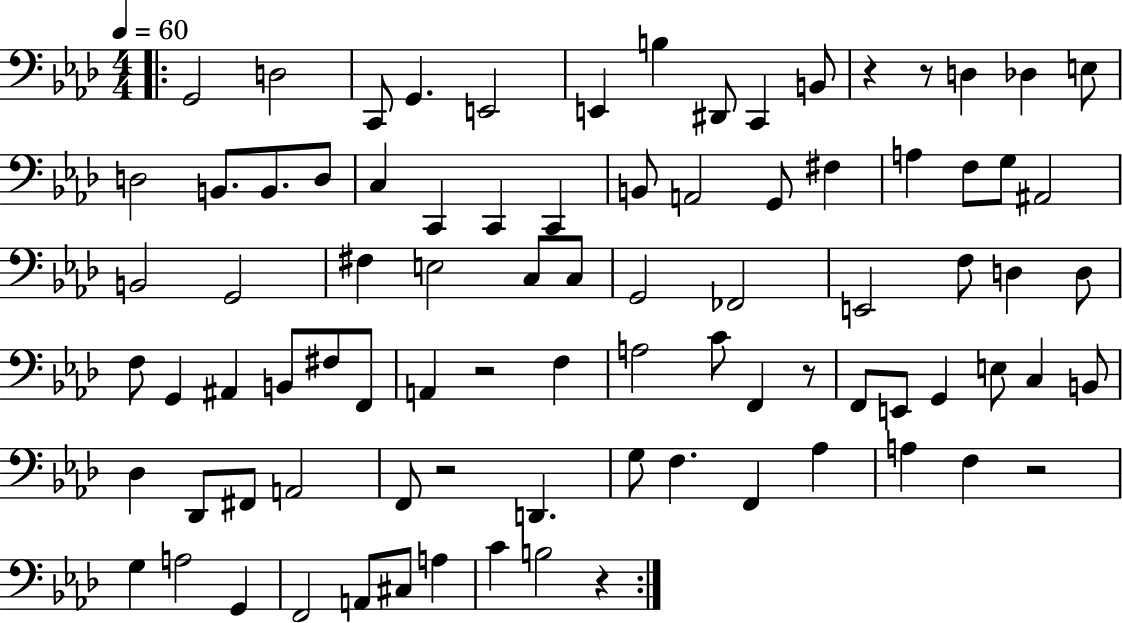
X:1
T:
M:4/4
L:1/8
Q:1/4=60
K:Ab clef=bass
|: G,,4 =D,4 | C,, G,,3 =E,,4 | =E,,2 =B,2 ^D,, C,,2 =B,, | z2 z =D,2 _D,2 =E, |
=D,4 =B,,3/2 =B,,3/2 =D, | C,2 C,,2 C,,2 C,,2 | =B,, =A,,4 G,, ^F,2 | =A,2 F, G, ^A,,4 |
=B,,4 G,,4 | ^F,2 =E,4 C, C, | G,,4 _F,,4 | =E,,4 F, =D,2 =D, |
F, G,,2 ^A,,2 =B,, ^F, =F,, | =A,,2 z4 F,2 | =A,4 C F,,2 z | F,, =E,, G,,2 =E, C,2 =B,, |
D,2 D,, ^F,, =A,,4 | F,, z4 =D,,3 | G, F,3 F,,2 A,2 | =A,2 F,2 z4 |
G,2 =A,4 G,,2 | F,,4 =A,, ^C, =A,2 | C2 =B,4 z2 :|